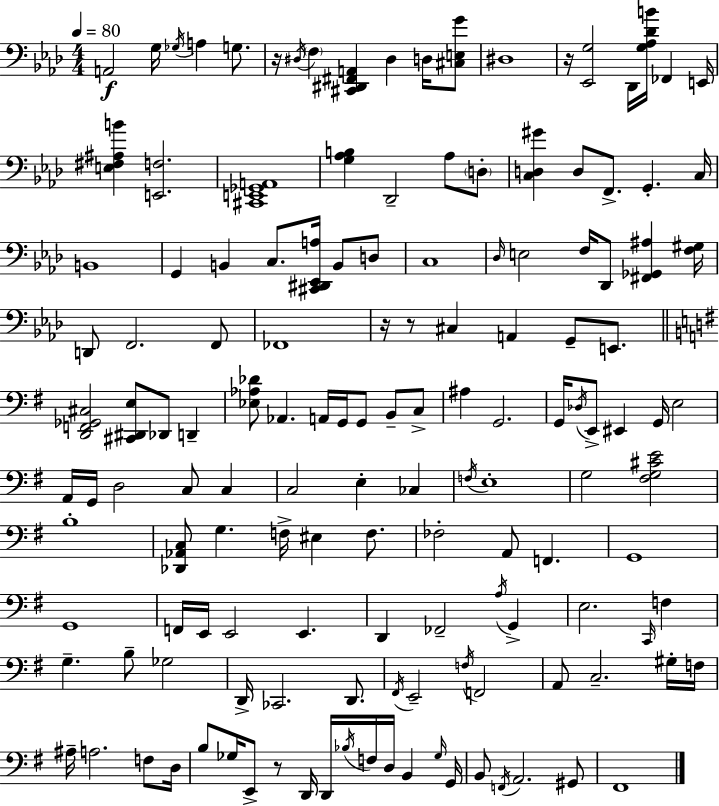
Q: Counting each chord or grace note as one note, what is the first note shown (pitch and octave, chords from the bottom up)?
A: A2